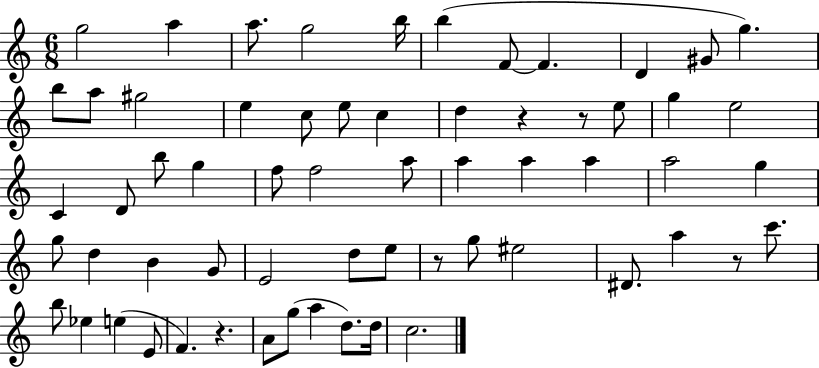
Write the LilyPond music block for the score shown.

{
  \clef treble
  \numericTimeSignature
  \time 6/8
  \key c \major
  g''2 a''4 | a''8. g''2 b''16 | b''4( f'8~ f'4. | d'4 gis'8 g''4.) | \break b''8 a''8 gis''2 | e''4 c''8 e''8 c''4 | d''4 r4 r8 e''8 | g''4 e''2 | \break c'4 d'8 b''8 g''4 | f''8 f''2 a''8 | a''4 a''4 a''4 | a''2 g''4 | \break g''8 d''4 b'4 g'8 | e'2 d''8 e''8 | r8 g''8 eis''2 | dis'8. a''4 r8 c'''8. | \break b''8 ees''4 e''4( e'8 | f'4.) r4. | a'8 g''8( a''4 d''8.) d''16 | c''2. | \break \bar "|."
}